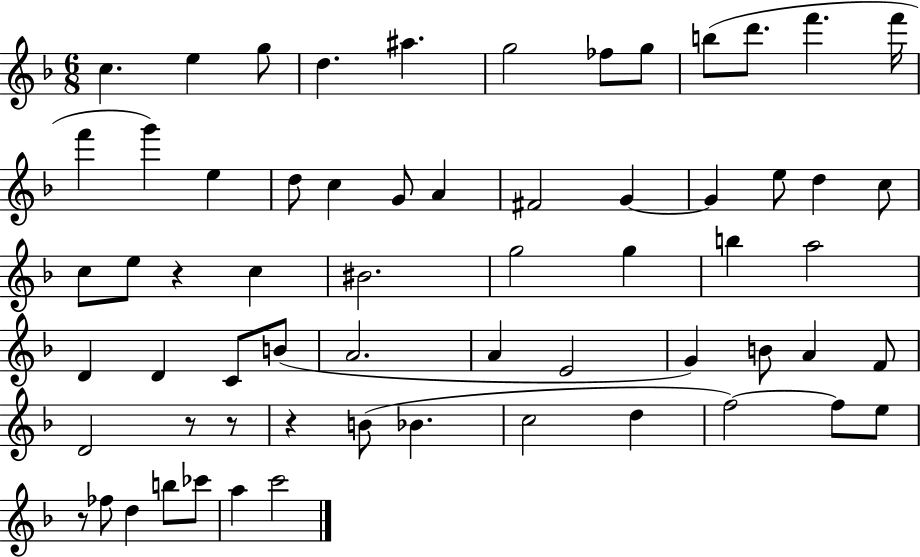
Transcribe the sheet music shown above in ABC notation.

X:1
T:
M:6/8
L:1/8
K:F
c3 e2 g | d3 ^a3 | g4 _f g | (=b d'3/2 f'3 f'/2 |
f'2 g'2) e2 | d c2 G A2 | ^F4 G2- | G2 e d2 c |
c e z2 c2 | ^B6 | g4 g2 | =b2 a4 |
D2 D2 C (=B | A6 | A2 E4 | G2) =B A2 F |
D4 z z | z2 (=B _B3 | c4 d2 | f4-) f e |
z _f d2 =b _c' | a2 c'4 |]